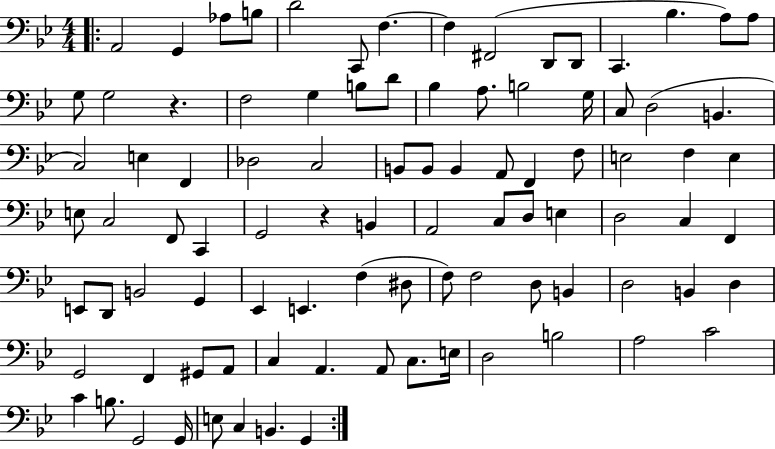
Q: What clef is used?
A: bass